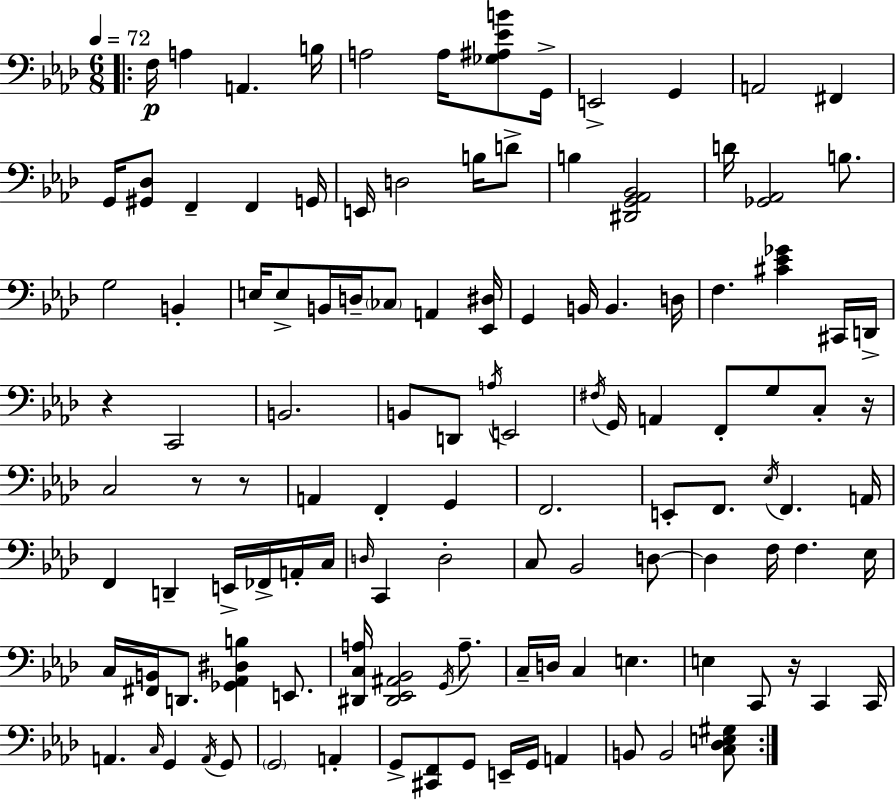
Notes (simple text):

F3/s A3/q A2/q. B3/s A3/h A3/s [Gb3,A#3,Eb4,B4]/e G2/s E2/h G2/q A2/h F#2/q G2/s [G#2,Db3]/e F2/q F2/q G2/s E2/s D3/h B3/s D4/e B3/q [D#2,G2,Ab2,Bb2]/h D4/s [Gb2,Ab2]/h B3/e. G3/h B2/q E3/s E3/e B2/s D3/s Cb3/e A2/q [Eb2,D#3]/s G2/q B2/s B2/q. D3/s F3/q. [C#4,Eb4,Gb4]/q C#2/s D2/s R/q C2/h B2/h. B2/e D2/e {A3/s} E2/h {F#3/s} G2/s A2/q F2/e G3/e C3/e R/s C3/h R/e R/e A2/q F2/q G2/q F2/h. E2/e F2/e. {Eb3/s} F2/q. A2/s F2/q D2/q E2/s Fb2/s A2/s C3/s {D3/s} C2/q D3/h C3/e Bb2/h D3/e D3/q F3/s F3/q. Eb3/s C3/s [F#2,B2]/s D2/e. [Gb2,Ab2,D#3,B3]/q E2/e. [D#2,C3,A3]/s [D#2,Eb2,A#2,Bb2]/h {G2/s} A3/e. C3/s D3/s C3/q E3/q. E3/q C2/e R/s C2/q C2/s A2/q. {C3/s} G2/q {A2/s} G2/e G2/h A2/q G2/e [C#2,F2]/e G2/e E2/s G2/s A2/q B2/e B2/h [C3,Db3,E3,G#3]/e